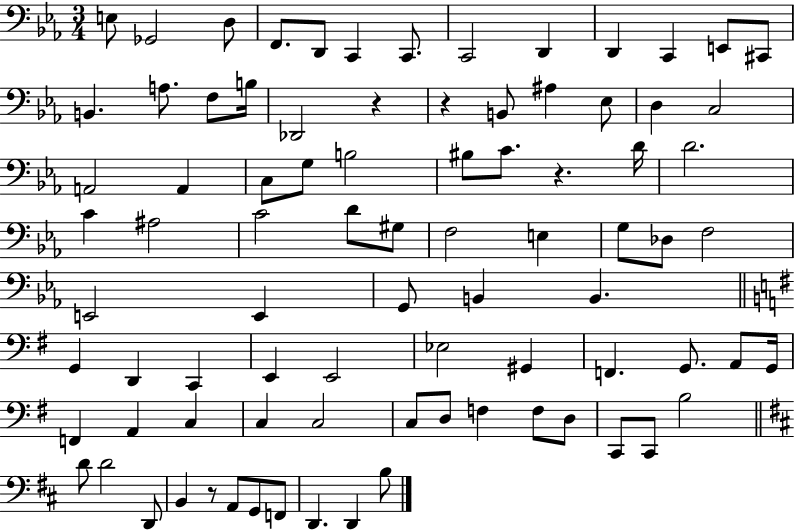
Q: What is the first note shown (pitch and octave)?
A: E3